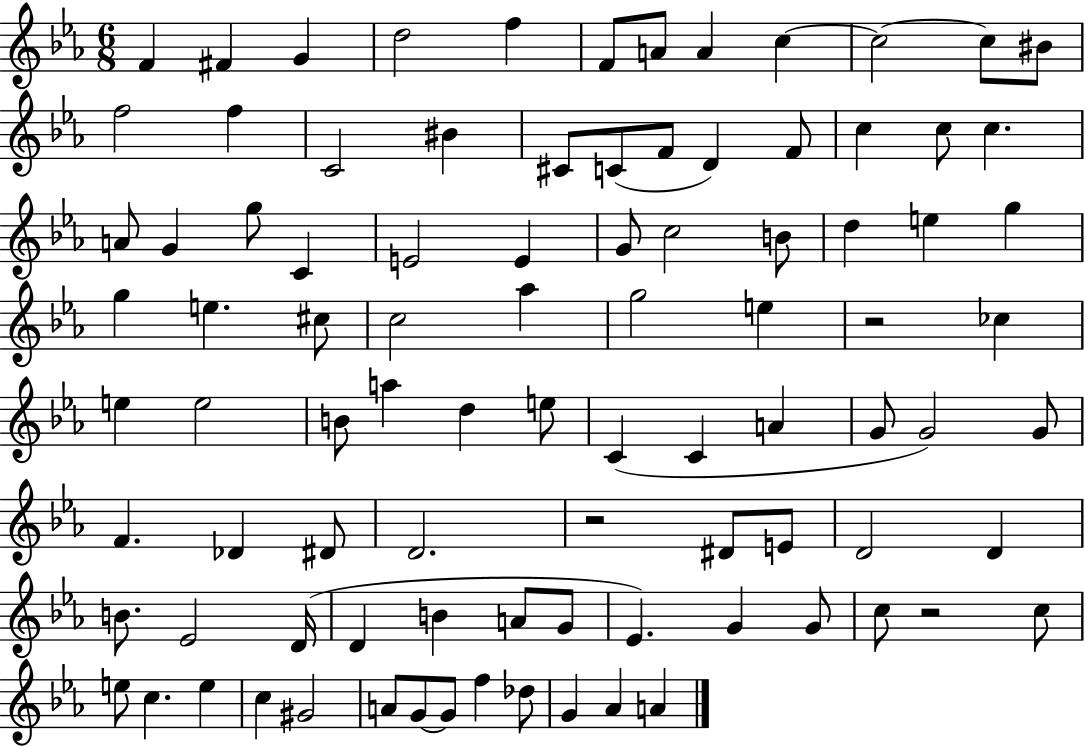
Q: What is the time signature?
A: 6/8